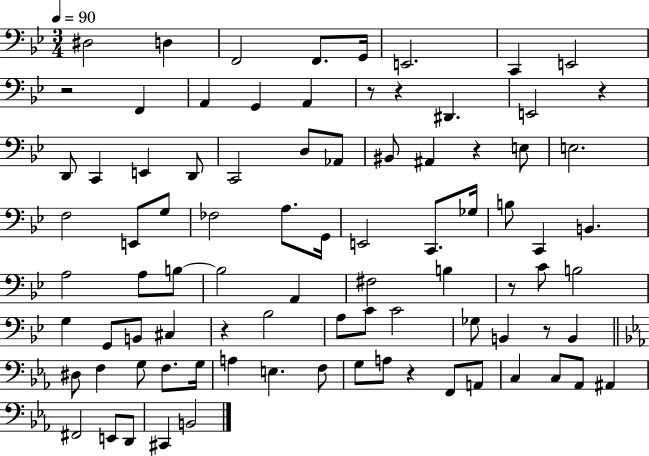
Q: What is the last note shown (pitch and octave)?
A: B2